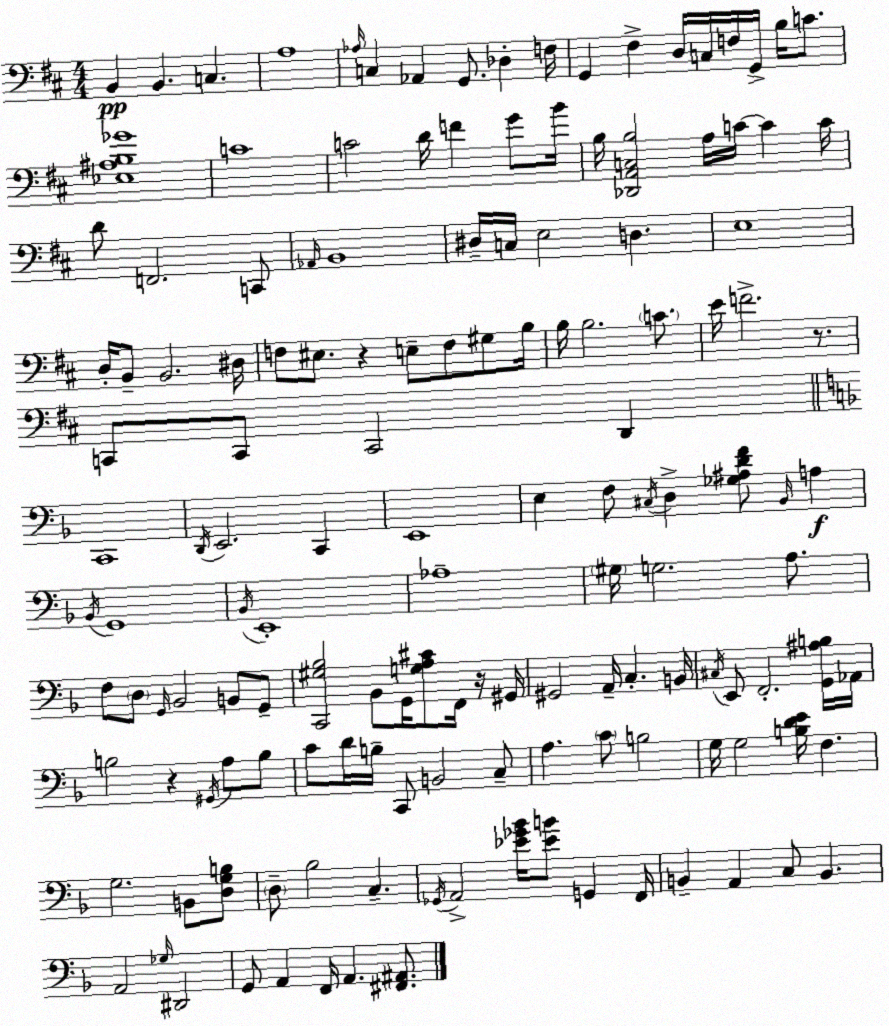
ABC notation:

X:1
T:
M:4/4
L:1/8
K:D clef=bass
!pp!B,,2 B,,3 =C,3 | A,8 | {_A,/2} =C,2 _A,,2 G,,3/2 ._D,2 =F,/2 | G,,2 !accent!F,2 D,/2 =C,/2 =F,/2 !accent!G,,/2 B,/2 =C3/2 |
[_E,^A,B,_G]8 | =C8 | =C4 D/2 =F2 G B/2 | B,/2 [_D,,A,,=C,B,]4 A,/2 =C/2- =C2 =C/2 |
D =F,,6 =C,, | {_A,,/2} B,,8 | !tenuto!^D,/2 =C,/2 E,4 =D,3 | E,8 |
.D,/2 !tenuto!B,, B,,6 ^D,/2 | =F, ^E,3/2 z2 !tenuto!=E, =F, ^G, B,/2 | B,/2 B,6 =C3/2 | E/2 !accent!=F6 z3/2 |
=C,, =C,, =C,,4 D,,2 ||
K:Dm clef=bass
C,,8 | {/D,,/2} E,,6 C,,2 | E,,8 | E,2 F, {/^C,/2} !accent!D,2 [_G,^A,DF] {B,,/2} !f!=A,2 |
{/B,,/2} G,,8 | {/B,,/2} .E,,8 | !tenuto!_A,8 | ^G,/2 =G,6 A,3/2 |
F, D, {G,,/2} B,,4 =B,, !tenuto!G,, | [C,,^G,B,]4 B,, =G,,/2 [=G,A,^C] F,,/2 z/2 ^G,,/2 | ^G,,4 !tenuto!A,,/2 .C,3 =B,,/2 | {/^C,/2} E,, .F,,6 [G,,^A,=B,]/2 _A,,/2 |
=B,4 z2 {/^G,,/2} A, =B, | C D/2 !tenuto!=B,/2 C,, =B,,4 !tenuto!C, | A,3 C =B,4 | G,/2 G,4 [=B,DE]/2 F,3 |
G,6 =B,, [D,G,=B,] | !tenuto!D, B,4 !tenuto!C,3 | {/_G,,/2} !accent!A,,4 [_E_GB]/2 [_E=B] =G,,2 F,,/2 | !tenuto!=B,,2 A,,2 C, =B,,3 |
A,,4 {_G,/2} ^D,,4 | G,, A,,2 F,,/2 A,,3 [^F,,^A,,]3/2 |]